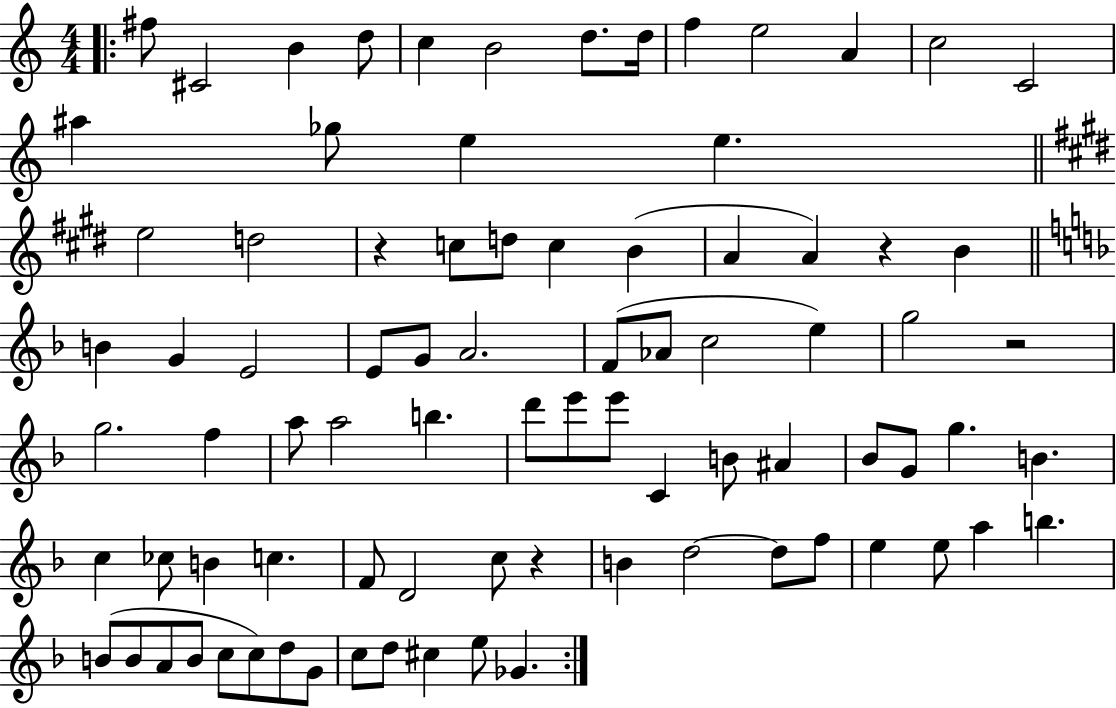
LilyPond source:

{
  \clef treble
  \numericTimeSignature
  \time 4/4
  \key c \major
  \repeat volta 2 { \bar ".|:" fis''8 cis'2 b'4 d''8 | c''4 b'2 d''8. d''16 | f''4 e''2 a'4 | c''2 c'2 | \break ais''4 ges''8 e''4 e''4. | \bar "||" \break \key e \major e''2 d''2 | r4 c''8 d''8 c''4 b'4( | a'4 a'4) r4 b'4 | \bar "||" \break \key f \major b'4 g'4 e'2 | e'8 g'8 a'2. | f'8( aes'8 c''2 e''4) | g''2 r2 | \break g''2. f''4 | a''8 a''2 b''4. | d'''8 e'''8 e'''8 c'4 b'8 ais'4 | bes'8 g'8 g''4. b'4. | \break c''4 ces''8 b'4 c''4. | f'8 d'2 c''8 r4 | b'4 d''2~ d''8 f''8 | e''4 e''8 a''4 b''4. | \break b'8( b'8 a'8 b'8 c''8 c''8) d''8 g'8 | c''8 d''8 cis''4 e''8 ges'4. | }
}